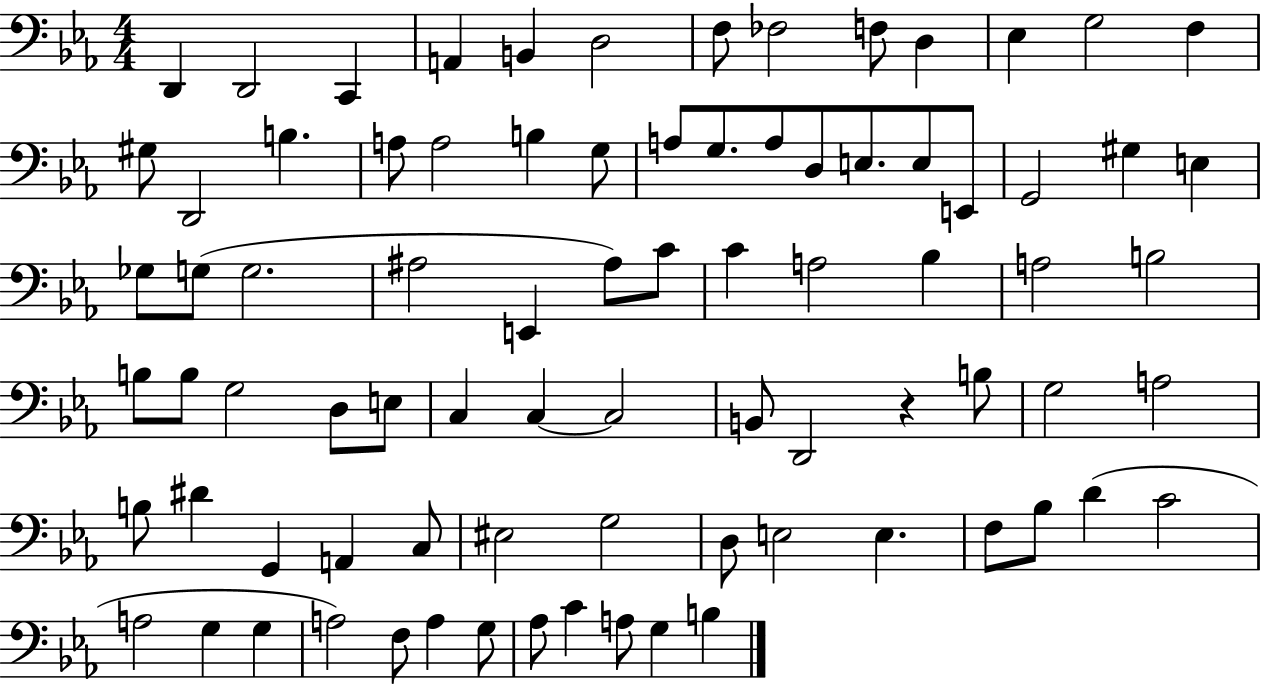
X:1
T:
M:4/4
L:1/8
K:Eb clef=bass
D,,2 D,,4 C,,2 | =A,,2 =B,,2 D,4 | F, _F,4 =F, D,2 | E,2 G,4 F,2 |
^G, D,,4 =B,3 | =A, =A,4 =B,2 G, | =A, G,3/2 =A, D, =E,3/2 =E, =E,, | G,,4 ^G,2 =E,2 |
_G, (=G, =G,6 | ^A,4 =E,,2 ^A,) C | C2 =A,4 B,2 | =A,4 =B,4 |
=B, =B, G,4 D, =E, | C,2 C,2- C,4 | =B,, D,,4 z2 =B, | G,4 =A,4 |
=B, ^D2 G,,2 =A,,2 C, | ^E,4 G,4 | D, =E,4 =E,3 | F, B, (D2 C4 |
=A,4 G,2 G,2 | =A,4) F, =A,2 G, | A, C2 =A, G,2 =B,2 |]